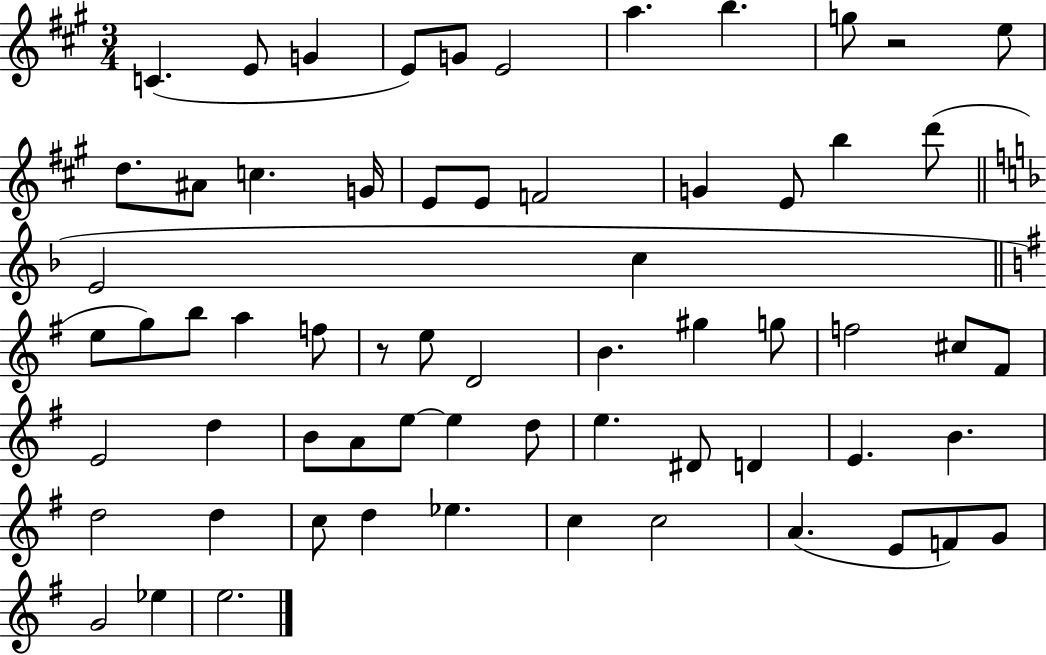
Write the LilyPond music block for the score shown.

{
  \clef treble
  \numericTimeSignature
  \time 3/4
  \key a \major
  c'4.( e'8 g'4 | e'8) g'8 e'2 | a''4. b''4. | g''8 r2 e''8 | \break d''8. ais'8 c''4. g'16 | e'8 e'8 f'2 | g'4 e'8 b''4 d'''8( | \bar "||" \break \key f \major e'2 c''4 | \bar "||" \break \key e \minor e''8 g''8) b''8 a''4 f''8 | r8 e''8 d'2 | b'4. gis''4 g''8 | f''2 cis''8 fis'8 | \break e'2 d''4 | b'8 a'8 e''8~ e''4 d''8 | e''4. dis'8 d'4 | e'4. b'4. | \break d''2 d''4 | c''8 d''4 ees''4. | c''4 c''2 | a'4.( e'8 f'8) g'8 | \break g'2 ees''4 | e''2. | \bar "|."
}